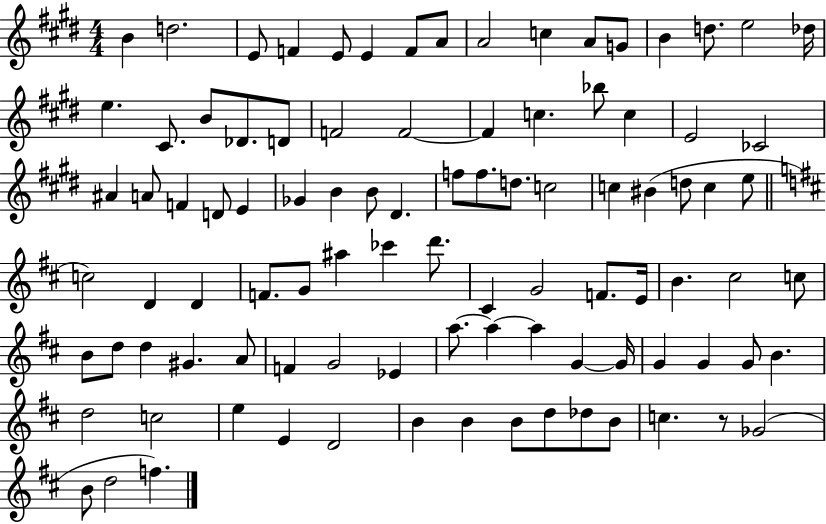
X:1
T:
M:4/4
L:1/8
K:E
B2 =d6 | E =F2 E E2 =F A | A4 =c2 A =G | B2 =d3/2 e4 _d/2 |
e3 C3/2 B _D3/2 =D | =F4 =F4- | =F2 =c3 _b =c2 | E4 _C4 |
^A2 =A =F2 =D E2 | _G2 B2 B D3 | =f =f3/2 =d3/2 =c4 | =c2 (^B2 =d =c2 e ||
K:D
=c4) D2 D2 | =F3/2 G ^a2 _c'2 d'3/2 | C2 G4 =F3/2 E/2 | B3 c4 =c |
B d d2 ^G3 A | =F2 G4 _E2 | a3/2- a2- a2 G2- G/2 | G2 G2 G B3 |
d4 =c4 | e2 E2 D4 | B2 B2 B d _d B | =c3 z (_G4 |
B d4 =f3) |]